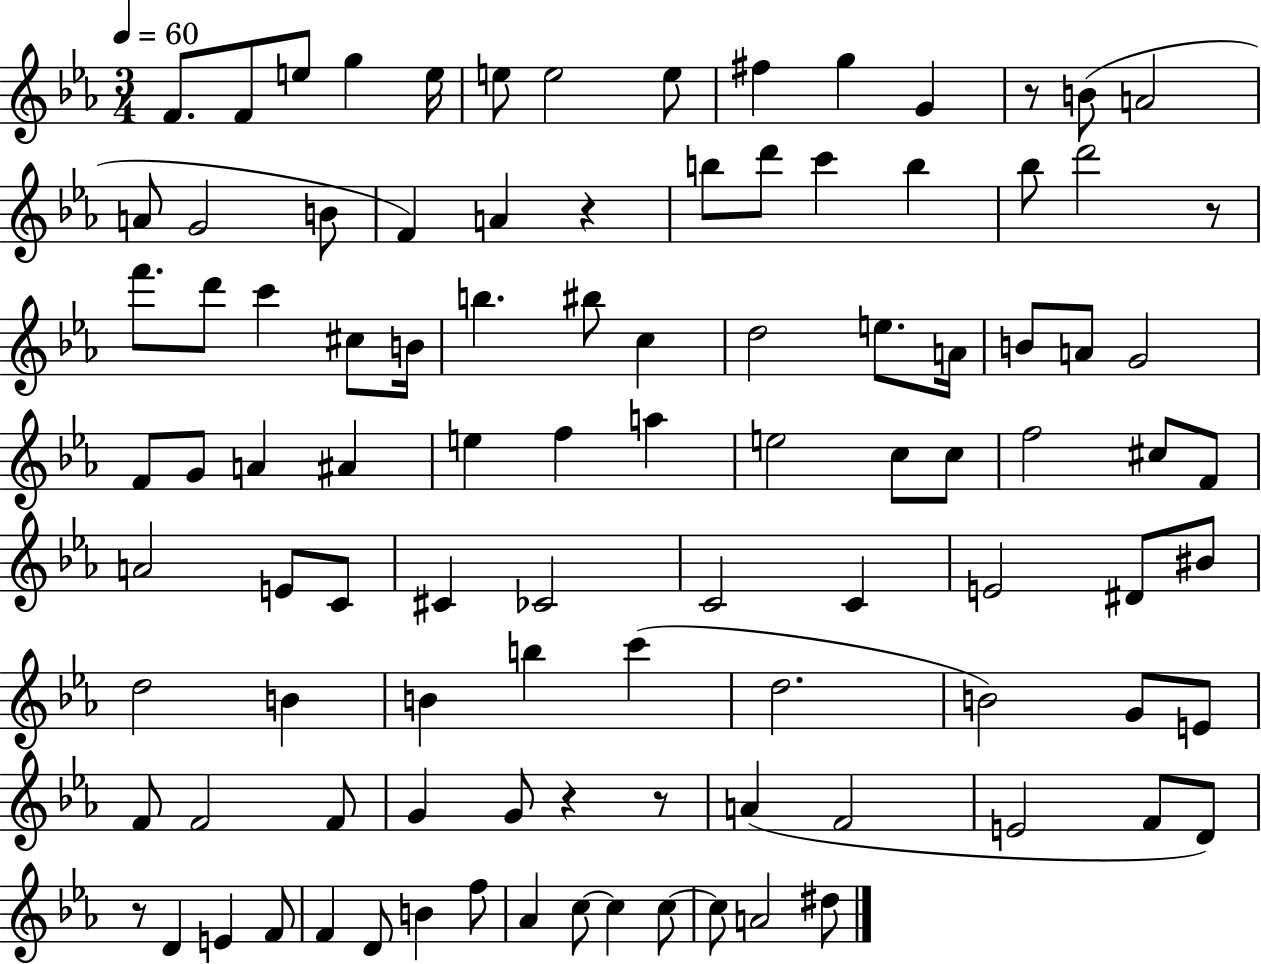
X:1
T:
M:3/4
L:1/8
Q:1/4=60
K:Eb
F3/2 F =e g2 =e/2 | =e =e4 =e | ^f2 g2 G2 | z (=B =A4 |
=A G4 =B | F2) =A2 z2 | =b d' c'2 =b2 | b d'4 z |
f'3/2 d' c'2 ^c =B/2 | =b3 ^b c2 | d4 =e3/2 =A/2 | =B =A G4 |
F G =A2 ^A2 | =e2 f2 =a2 | =e4 c c | f4 ^c F |
=A4 =E C | ^C2 _C4 | C4 C2 | =E4 ^D ^B |
d4 =B2 | =B2 =b2 (c'2 | d6 | =B4) G =E |
F F4 F | G2 G z2 z | (=A2 F4 | =E4 F D) |
z D2 =E2 F | F2 D =B2 f | A2 c- c2 c- | c =A4 ^d |]